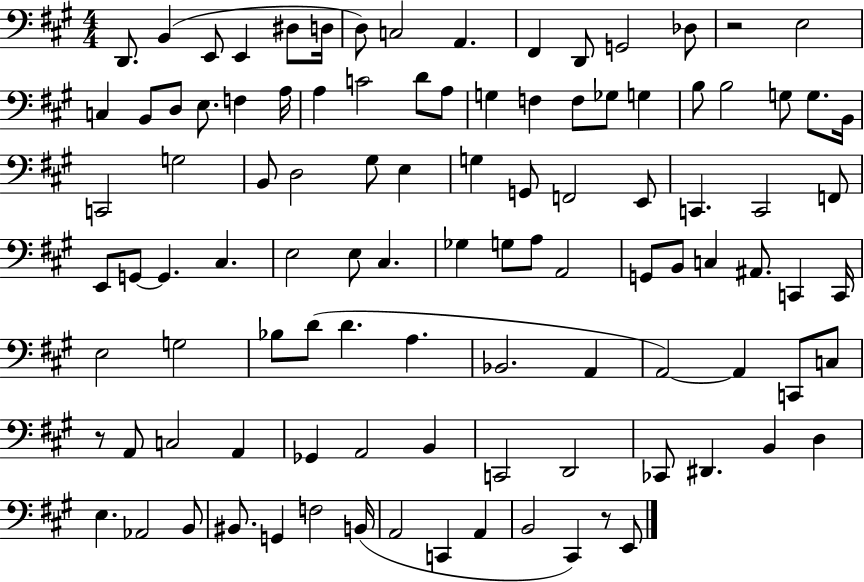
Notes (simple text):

D2/e. B2/q E2/e E2/q D#3/e D3/s D3/e C3/h A2/q. F#2/q D2/e G2/h Db3/e R/h E3/h C3/q B2/e D3/e E3/e. F3/q A3/s A3/q C4/h D4/e A3/e G3/q F3/q F3/e Gb3/e G3/q B3/e B3/h G3/e G3/e. B2/s C2/h G3/h B2/e D3/h G#3/e E3/q G3/q G2/e F2/h E2/e C2/q. C2/h F2/e E2/e G2/e G2/q. C#3/q. E3/h E3/e C#3/q. Gb3/q G3/e A3/e A2/h G2/e B2/e C3/q A#2/e. C2/q C2/s E3/h G3/h Bb3/e D4/e D4/q. A3/q. Bb2/h. A2/q A2/h A2/q C2/e C3/e R/e A2/e C3/h A2/q Gb2/q A2/h B2/q C2/h D2/h Cb2/e D#2/q. B2/q D3/q E3/q. Ab2/h B2/e B#2/e. G2/q F3/h B2/s A2/h C2/q A2/q B2/h C#2/q R/e E2/e